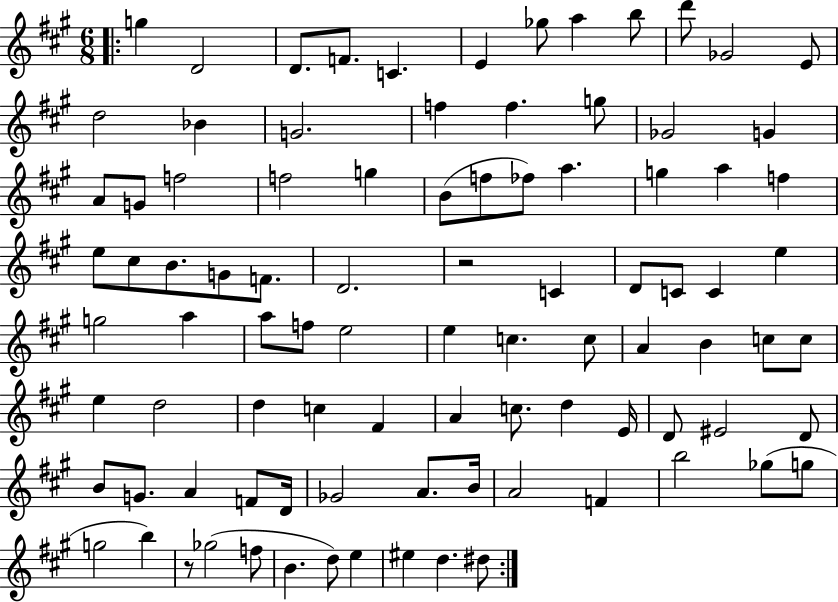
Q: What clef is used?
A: treble